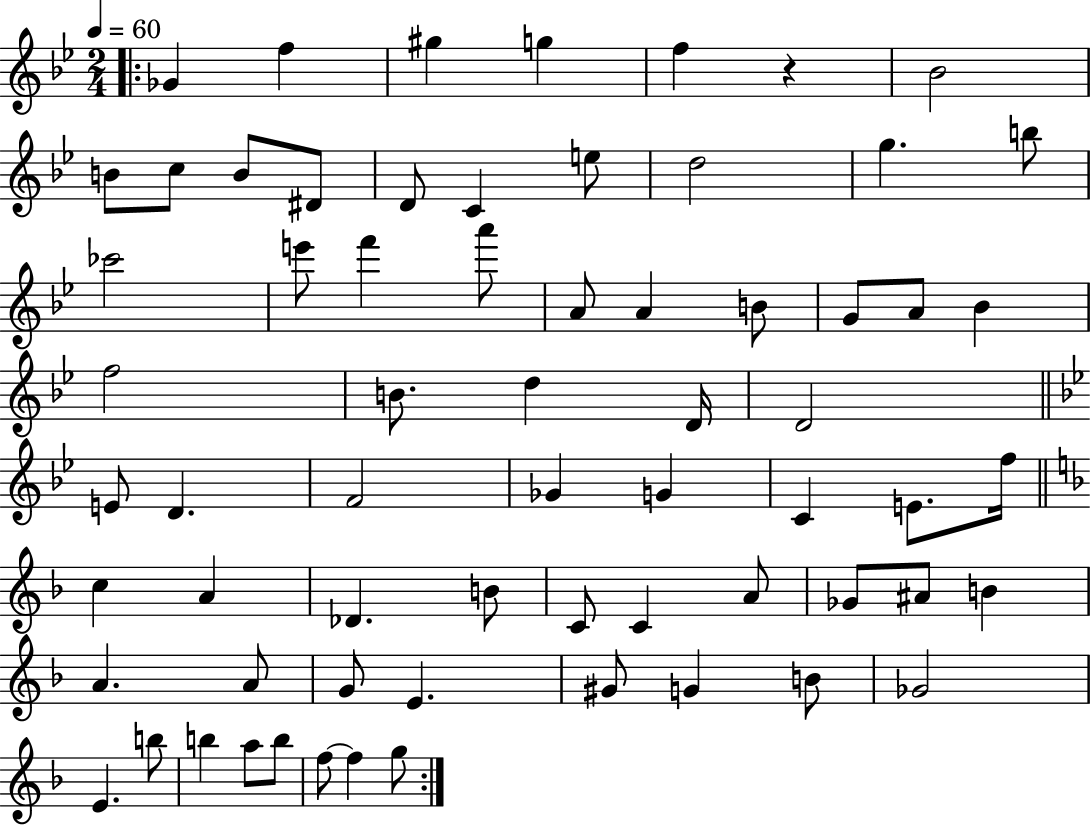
Gb4/q F5/q G#5/q G5/q F5/q R/q Bb4/h B4/e C5/e B4/e D#4/e D4/e C4/q E5/e D5/h G5/q. B5/e Cb6/h E6/e F6/q A6/e A4/e A4/q B4/e G4/e A4/e Bb4/q F5/h B4/e. D5/q D4/s D4/h E4/e D4/q. F4/h Gb4/q G4/q C4/q E4/e. F5/s C5/q A4/q Db4/q. B4/e C4/e C4/q A4/e Gb4/e A#4/e B4/q A4/q. A4/e G4/e E4/q. G#4/e G4/q B4/e Gb4/h E4/q. B5/e B5/q A5/e B5/e F5/e F5/q G5/e